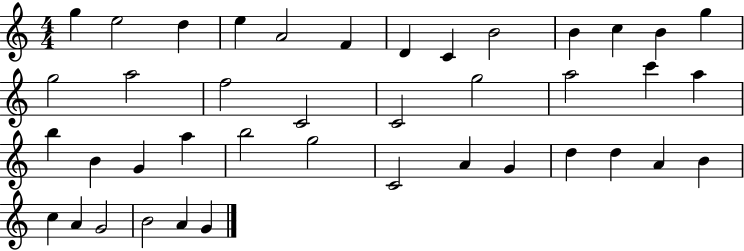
{
  \clef treble
  \numericTimeSignature
  \time 4/4
  \key c \major
  g''4 e''2 d''4 | e''4 a'2 f'4 | d'4 c'4 b'2 | b'4 c''4 b'4 g''4 | \break g''2 a''2 | f''2 c'2 | c'2 g''2 | a''2 c'''4 a''4 | \break b''4 b'4 g'4 a''4 | b''2 g''2 | c'2 a'4 g'4 | d''4 d''4 a'4 b'4 | \break c''4 a'4 g'2 | b'2 a'4 g'4 | \bar "|."
}